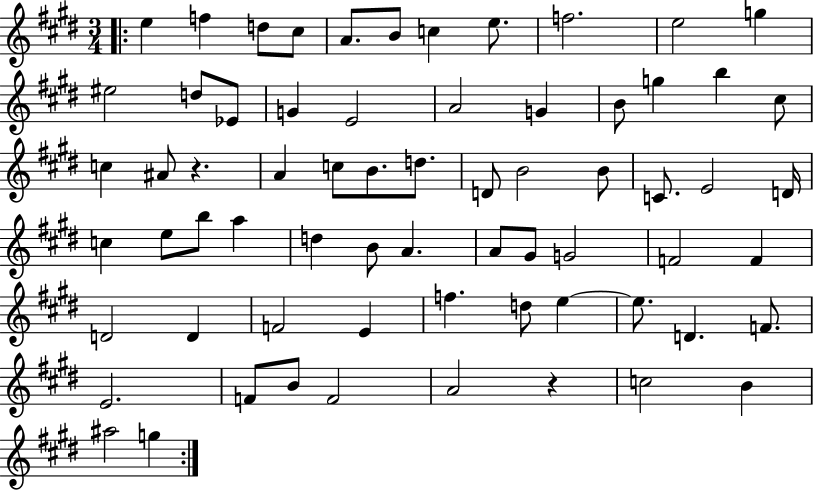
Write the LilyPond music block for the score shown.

{
  \clef treble
  \numericTimeSignature
  \time 3/4
  \key e \major
  \repeat volta 2 { \bar ".|:" e''4 f''4 d''8 cis''8 | a'8. b'8 c''4 e''8. | f''2. | e''2 g''4 | \break eis''2 d''8 ees'8 | g'4 e'2 | a'2 g'4 | b'8 g''4 b''4 cis''8 | \break c''4 ais'8 r4. | a'4 c''8 b'8. d''8. | d'8 b'2 b'8 | c'8. e'2 d'16 | \break c''4 e''8 b''8 a''4 | d''4 b'8 a'4. | a'8 gis'8 g'2 | f'2 f'4 | \break d'2 d'4 | f'2 e'4 | f''4. d''8 e''4~ | e''8. d'4. f'8. | \break e'2. | f'8 b'8 f'2 | a'2 r4 | c''2 b'4 | \break ais''2 g''4 | }
}